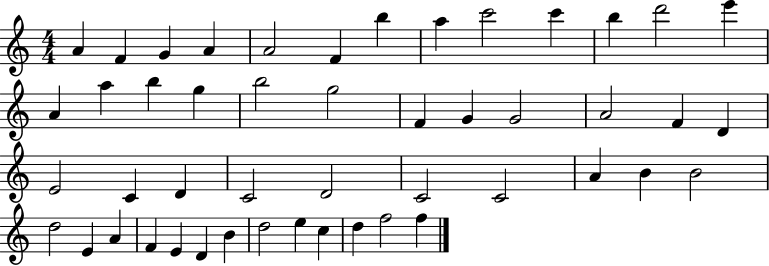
X:1
T:
M:4/4
L:1/8
K:C
A2 F2 G2 A2 | A4 F2 b2 | a2 c'4 c'2 | b2 d'4 e'2 |
A2 a2 b2 g2 | b4 g4 | F2 G2 G4 | A4 F2 D2 |
E4 C2 D2 | C4 D4 | C4 C4 | A2 B2 B4 |
d4 E2 A2 | F2 E2 D2 B2 | d4 e2 c2 | d2 f4 f2 |]